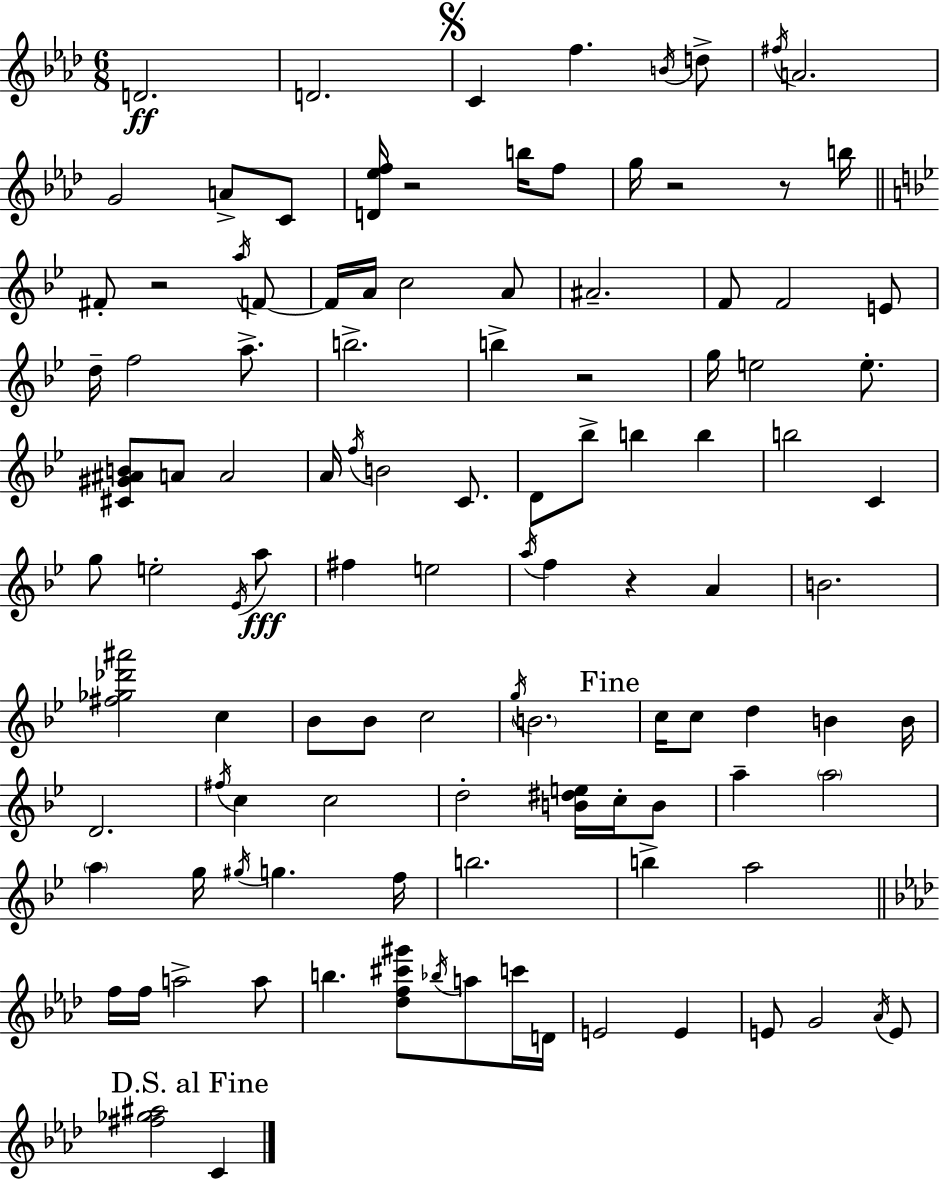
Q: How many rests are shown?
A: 6